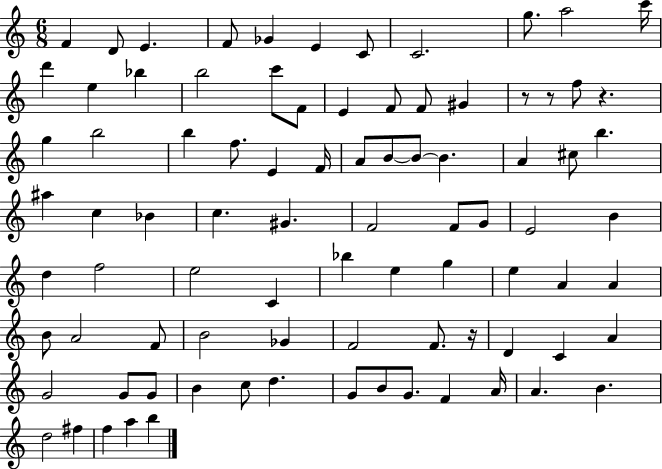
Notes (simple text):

F4/q D4/e E4/q. F4/e Gb4/q E4/q C4/e C4/h. G5/e. A5/h C6/s D6/q E5/q Bb5/q B5/h C6/e F4/e E4/q F4/e F4/e G#4/q R/e R/e F5/e R/q. G5/q B5/h B5/q F5/e. E4/q F4/s A4/e B4/e B4/e B4/q. A4/q C#5/e B5/q. A#5/q C5/q Bb4/q C5/q. G#4/q. F4/h F4/e G4/e E4/h B4/q D5/q F5/h E5/h C4/q Bb5/q E5/q G5/q E5/q A4/q A4/q B4/e A4/h F4/e B4/h Gb4/q F4/h F4/e. R/s D4/q C4/q A4/q G4/h G4/e G4/e B4/q C5/e D5/q. G4/e B4/e G4/e. F4/q A4/s A4/q. B4/q. D5/h F#5/q F5/q A5/q B5/q